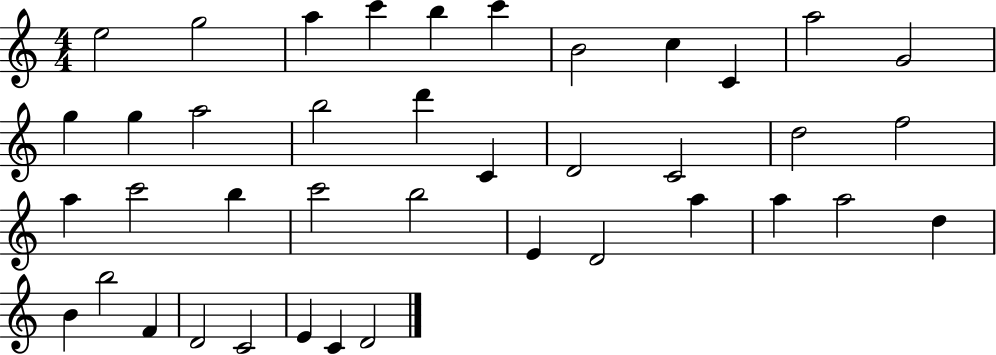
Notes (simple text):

E5/h G5/h A5/q C6/q B5/q C6/q B4/h C5/q C4/q A5/h G4/h G5/q G5/q A5/h B5/h D6/q C4/q D4/h C4/h D5/h F5/h A5/q C6/h B5/q C6/h B5/h E4/q D4/h A5/q A5/q A5/h D5/q B4/q B5/h F4/q D4/h C4/h E4/q C4/q D4/h